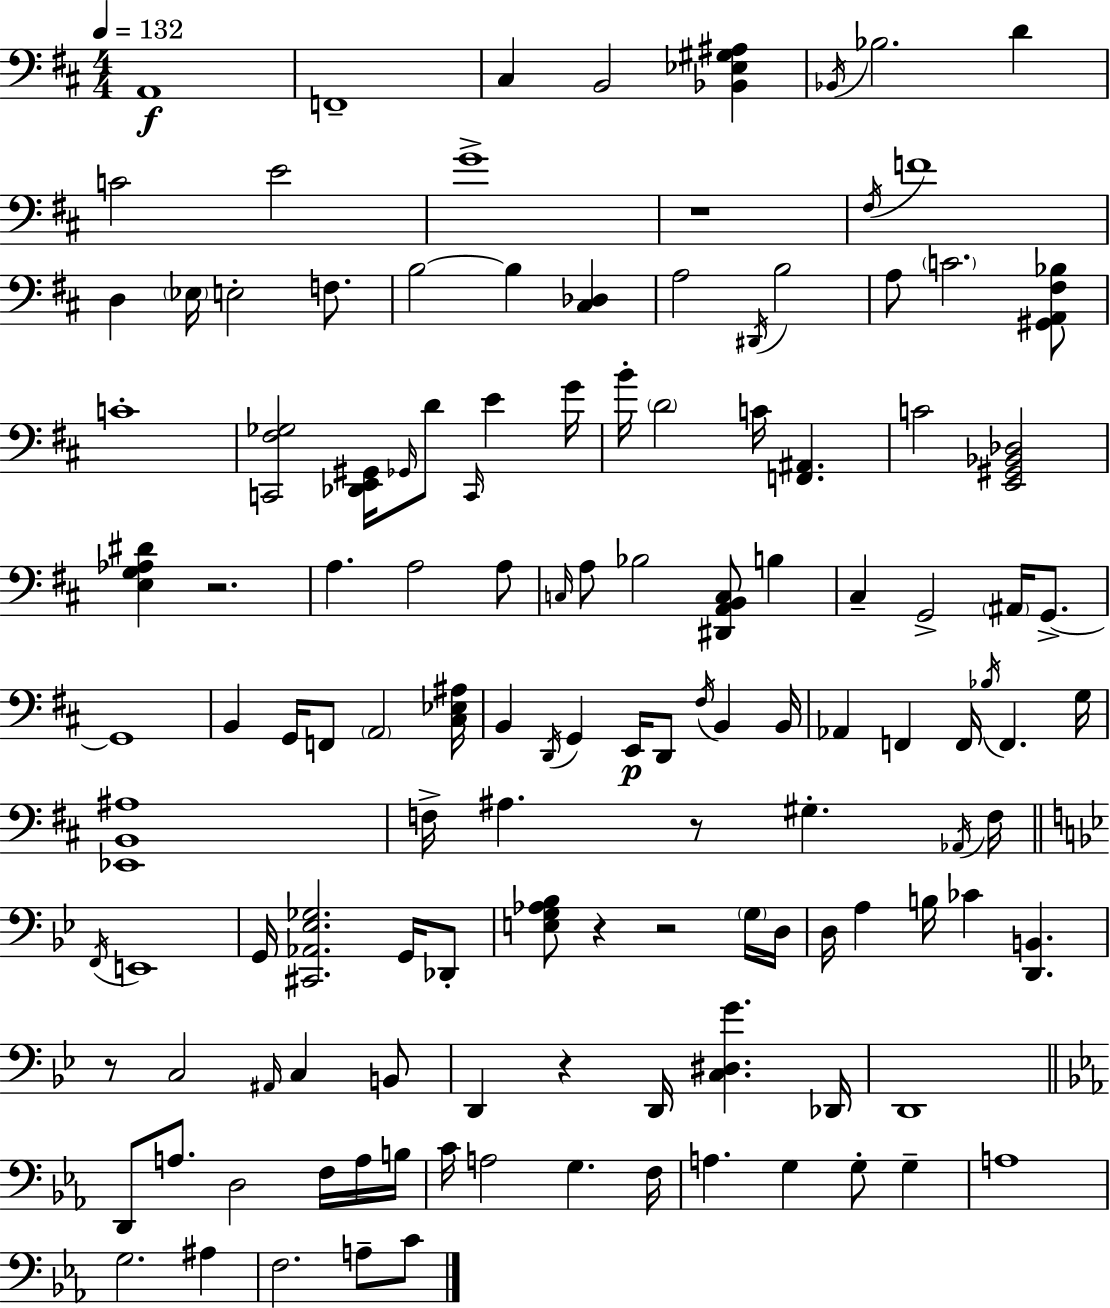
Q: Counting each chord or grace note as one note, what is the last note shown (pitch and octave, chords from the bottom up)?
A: C4